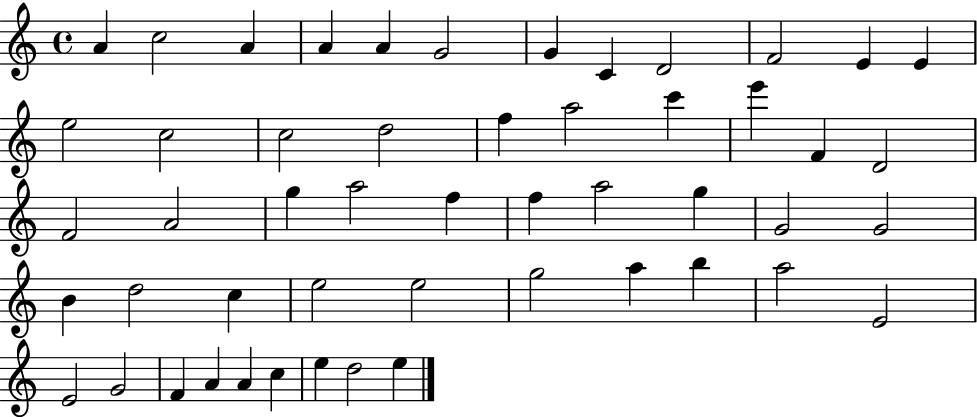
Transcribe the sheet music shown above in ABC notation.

X:1
T:
M:C
L:1/8
K:C
A2 c4 A2 | A2 A2 G4 | G2 C2 D4 | F4 E2 E2 |
e4 c4 | c4 d4 | f2 a4 c'2 | e'2 F2 D4 |
F4 A4 | g2 a4 f2 | f2 a4 g2 | G4 G4 |
B2 d4 c2 | e4 e4 | g4 a2 b2 | a4 E4 |
E4 G4 | F2 A2 A2 c2 | e2 d4 e2 |]